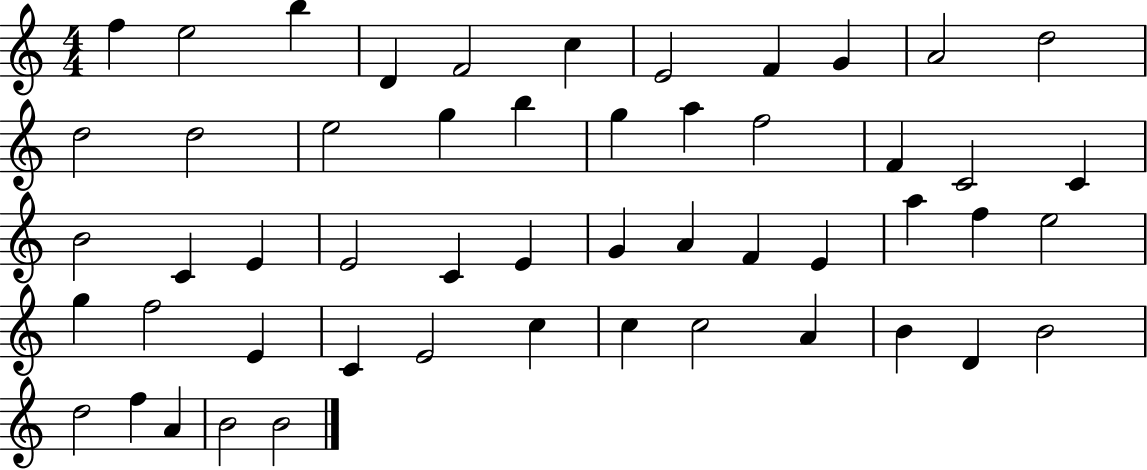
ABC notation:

X:1
T:
M:4/4
L:1/8
K:C
f2 e4 b2 | D2 F4 c2 | E4 F2 G2 | A4 d4 |
d4 d4 | e4 g2 b2 | g2 a2 f4 | F2 C4 C2 |
B4 C2 E2 | E4 C2 E2 | G2 A2 F2 E2 | a2 f2 e4 |
g2 f4 E2 | C2 E4 c2 | c2 c4 A2 | B2 D2 B4 |
d4 f2 A2 | B4 B4 |]